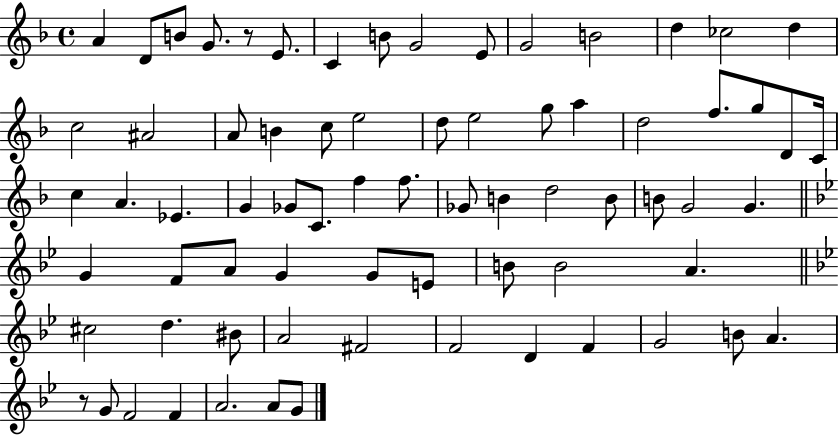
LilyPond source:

{
  \clef treble
  \time 4/4
  \defaultTimeSignature
  \key f \major
  a'4 d'8 b'8 g'8. r8 e'8. | c'4 b'8 g'2 e'8 | g'2 b'2 | d''4 ces''2 d''4 | \break c''2 ais'2 | a'8 b'4 c''8 e''2 | d''8 e''2 g''8 a''4 | d''2 f''8. g''8 d'8 c'16 | \break c''4 a'4. ees'4. | g'4 ges'8 c'8. f''4 f''8. | ges'8 b'4 d''2 b'8 | b'8 g'2 g'4. | \break \bar "||" \break \key bes \major g'4 f'8 a'8 g'4 g'8 e'8 | b'8 b'2 a'4. | \bar "||" \break \key g \minor cis''2 d''4. bis'8 | a'2 fis'2 | f'2 d'4 f'4 | g'2 b'8 a'4. | \break r8 g'8 f'2 f'4 | a'2. a'8 g'8 | \bar "|."
}